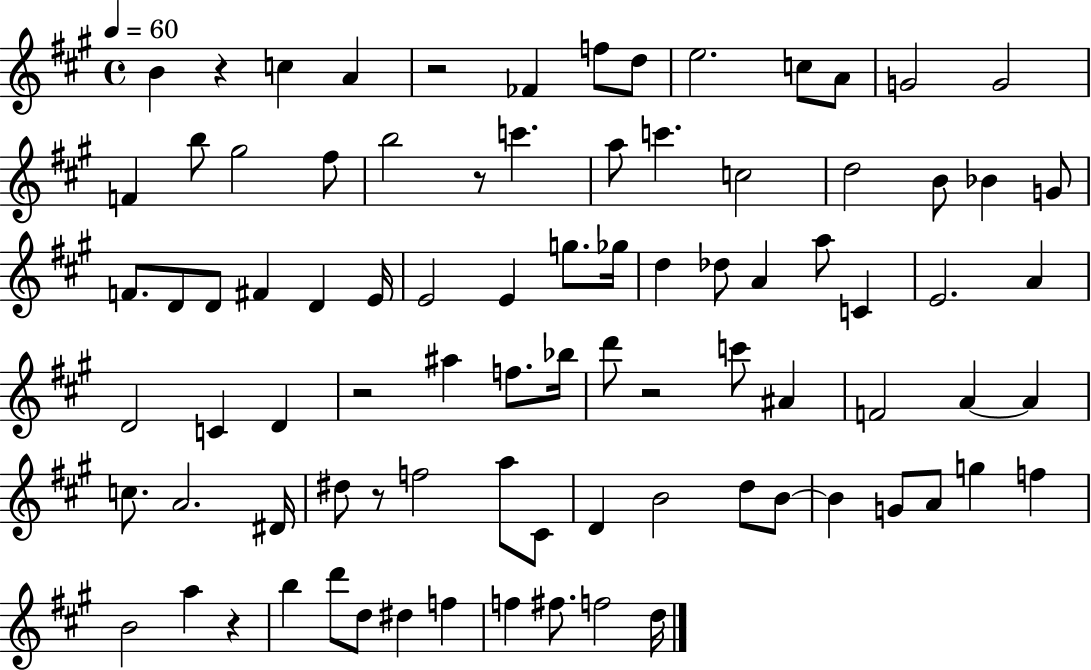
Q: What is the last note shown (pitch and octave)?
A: D5